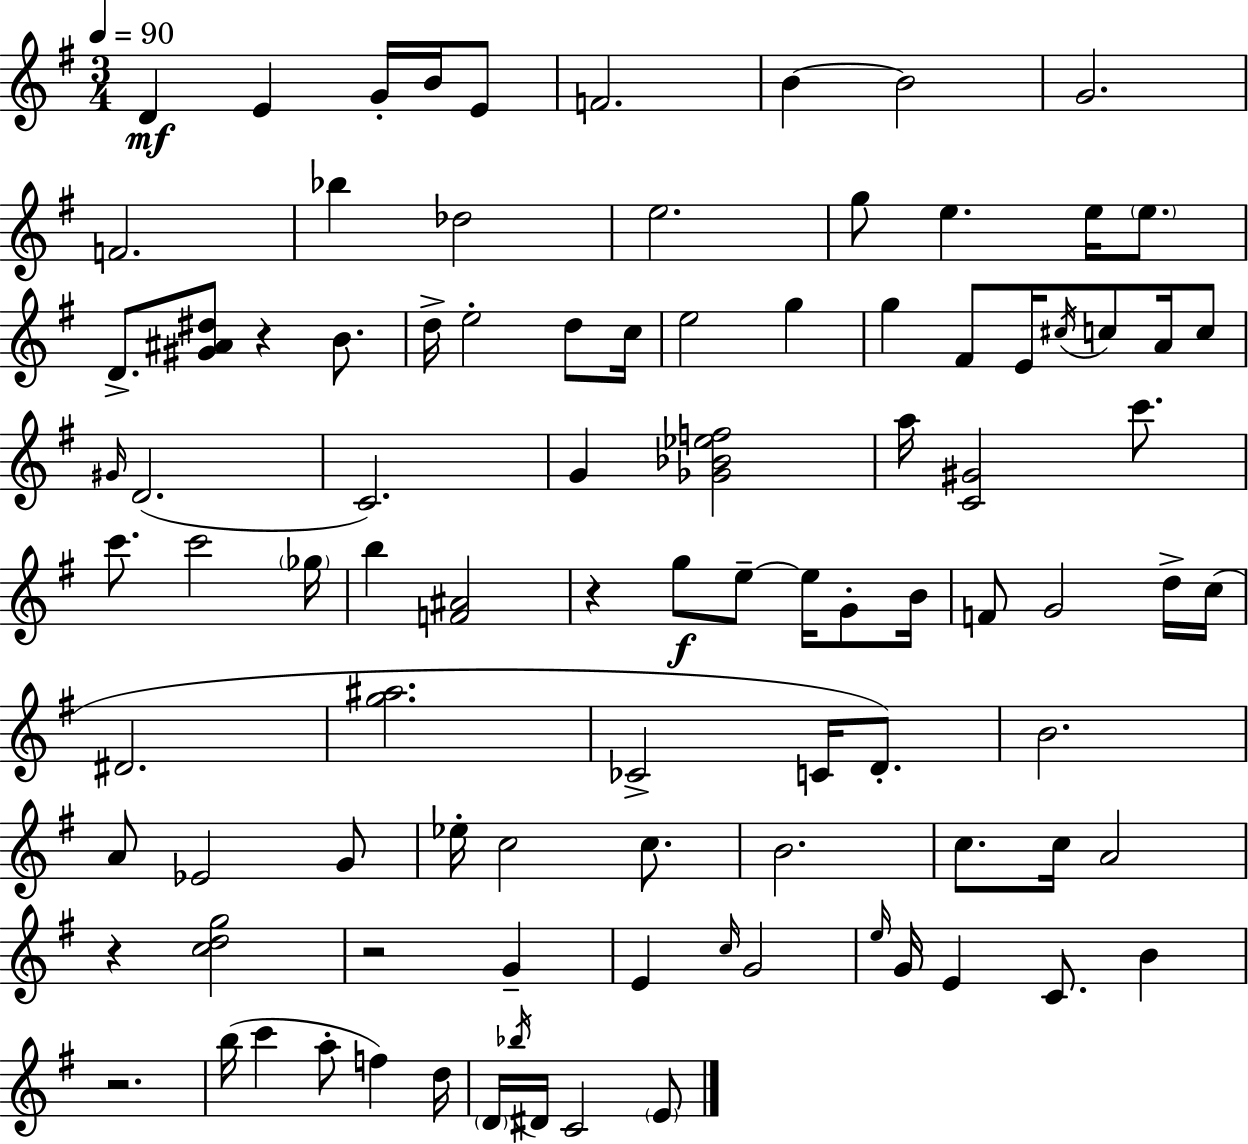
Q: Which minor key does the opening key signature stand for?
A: E minor